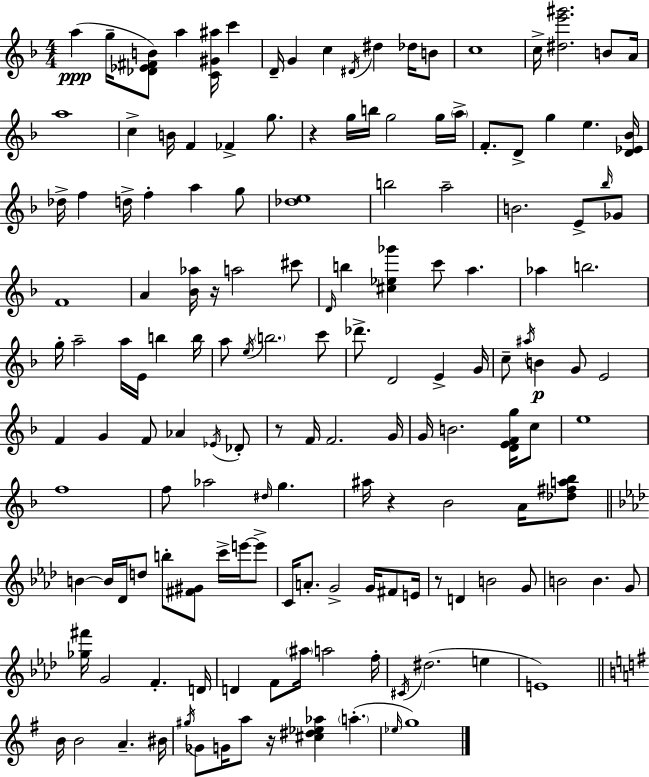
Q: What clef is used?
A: treble